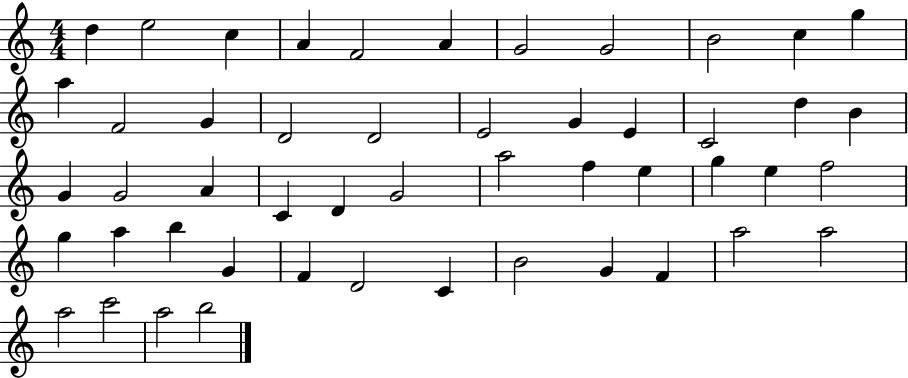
D5/q E5/h C5/q A4/q F4/h A4/q G4/h G4/h B4/h C5/q G5/q A5/q F4/h G4/q D4/h D4/h E4/h G4/q E4/q C4/h D5/q B4/q G4/q G4/h A4/q C4/q D4/q G4/h A5/h F5/q E5/q G5/q E5/q F5/h G5/q A5/q B5/q G4/q F4/q D4/h C4/q B4/h G4/q F4/q A5/h A5/h A5/h C6/h A5/h B5/h